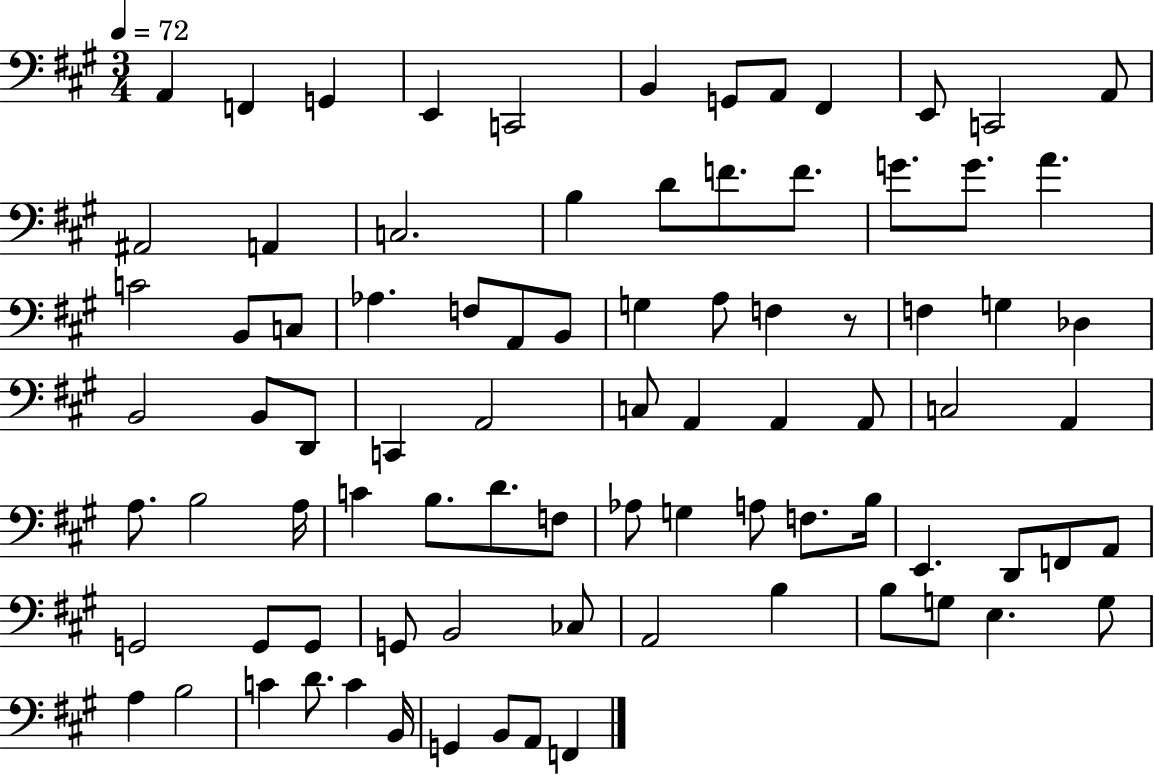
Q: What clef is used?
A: bass